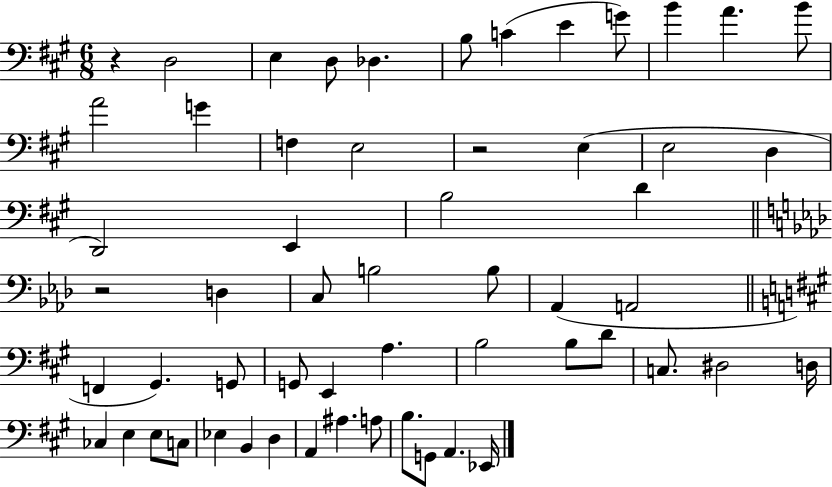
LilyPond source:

{
  \clef bass
  \numericTimeSignature
  \time 6/8
  \key a \major
  r4 d2 | e4 d8 des4. | b8 c'4( e'4 g'8) | b'4 a'4. b'8 | \break a'2 g'4 | f4 e2 | r2 e4( | e2 d4 | \break d,2) e,4 | b2 d'4 | \bar "||" \break \key aes \major r2 d4 | c8 b2 b8 | aes,4( a,2 | \bar "||" \break \key a \major f,4 gis,4.) g,8 | g,8 e,4 a4. | b2 b8 d'8 | c8. dis2 d16 | \break ces4 e4 e8 c8 | ees4 b,4 d4 | a,4 ais4. a8 | b8. g,8 a,4. ees,16 | \break \bar "|."
}